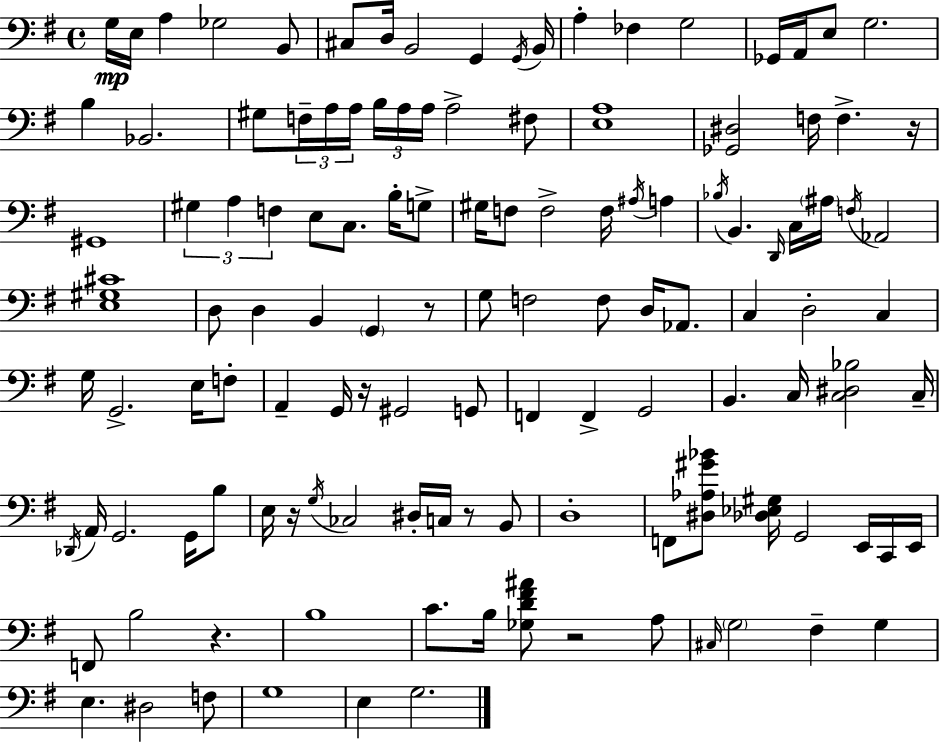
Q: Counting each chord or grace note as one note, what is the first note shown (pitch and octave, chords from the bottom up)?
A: G3